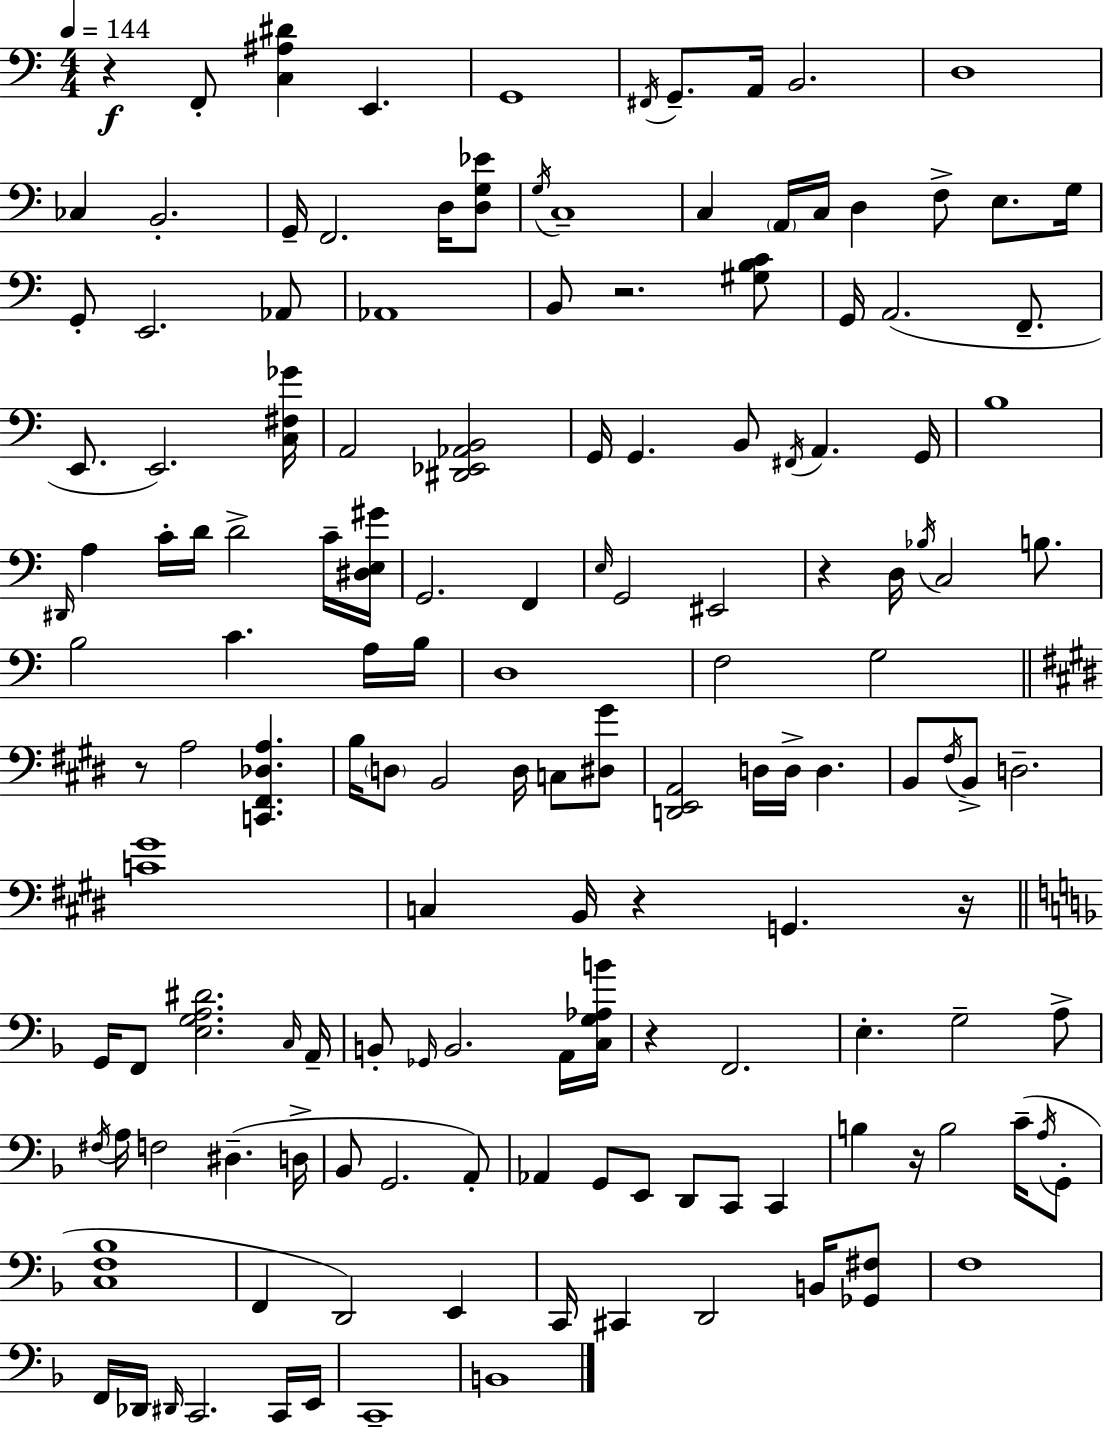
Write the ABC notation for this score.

X:1
T:
M:4/4
L:1/8
Q:1/4=144
K:C clef=bass
!f!z2 .F,, [C,^A,^D]2 E,,3 | G,,8 | {/^F,,/2} !tenuto!G,,3/2 A,,/2 B,,6 | D,8 |
_C,2 .B,,6 | !tenuto!G,,/2 F,,6 D,/2 [D,G,_E] | {/G,/2} !tenuto!C,8 | C,2 A,,/2 C,/2 D,2 !accent!F, E,3/2 G,/2 |
.G,, E,,6 _A,, | _A,,8 | B,, z6 [^G,B,C] | G,,/2 (A,,6 !tenuto!F,,3/2 |
E,,3/2 E,,6) [C,^F,_G]/2 | A,,4 [^D,,_E,,_A,,B,,]4 | G,,/2 G,,3 B,, {/^F,,/2} A,,3 G,,/2 | B,8 |
{^D,,/2} A,2 .C/2 =D/2 !accent!=D4 !tenuto!C/2 [^D,E,^G]/2 | G,,6 F,,2 | {E,/2} G,,4 ^E,,4 | z2 D,/2 {/_B,/2} C,4 =B,3/2 |
B,4 C3 A,/2 B,/2 | D,8 | F,4 G,4 ||
K:E clef=bass
z A,4 [=C,,F,,_D,A,]3 | B,/2 =D, B,,4 =D,/2 =C, [^D,G] | [=D,,E,,A,,]4 =D,/2 !accent!=D,/2 =D,3 | B,, {/F,/2} !accent!B,, !tenuto!=D,6 |
[=CG]8 | =C,2 B,,/2 z2 =G,,3 z/2 ||
K:F clef=bass
G,,/2 F,, [E,G,A,^D]6 {C,/2} !tenuto!A,,/2 | .=B,, {_G,,/2} =B,,6 A,,/2 [C,=G,_A,=B]/2 | z2 F,,6 | .E,3 !tenuto!G,4 !accent!A, |
{/^F,/2} A,/2 =F,4 (!tenuto!^D,3 !accent!=D,/2 | B,, G,,6 .A,,) | _A,,2 G,, E,, D,, C,, C,,2 | =B,2 z/2 =B,4 (!tenuto!C/2 {/A,/2} .G,, |
[C,F,B,]8 | F,,2 D,,4) E,,2 | C,,/2 ^C,,2 D,,4 =B,,/2 [_G,,^F,] | F,8 |
F,,/2 _D,,/2 {^D,,/2} C,,6 C,,/2 E,,/2 | !tenuto!C,,8 | =B,,8 |]